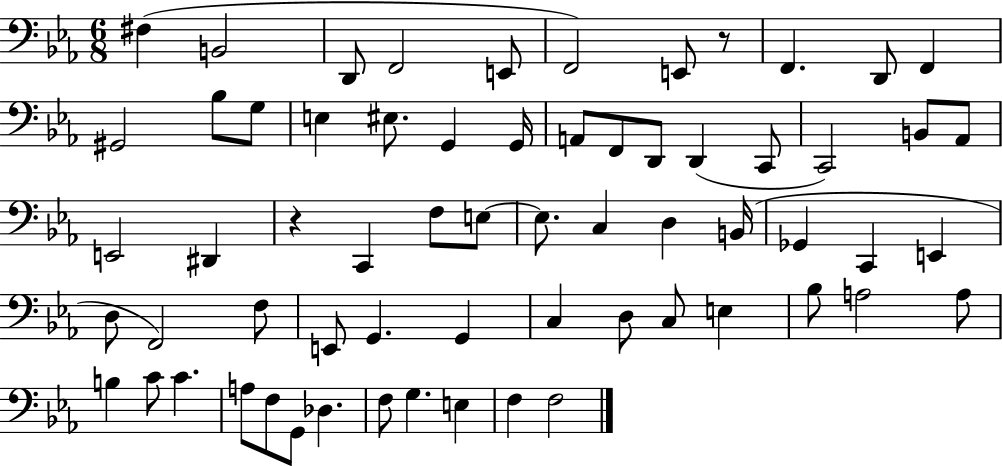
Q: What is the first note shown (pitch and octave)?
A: F#3